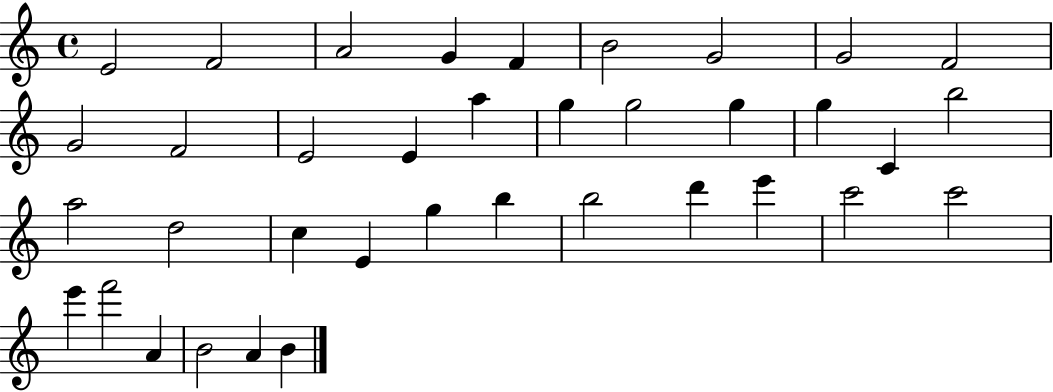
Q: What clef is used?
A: treble